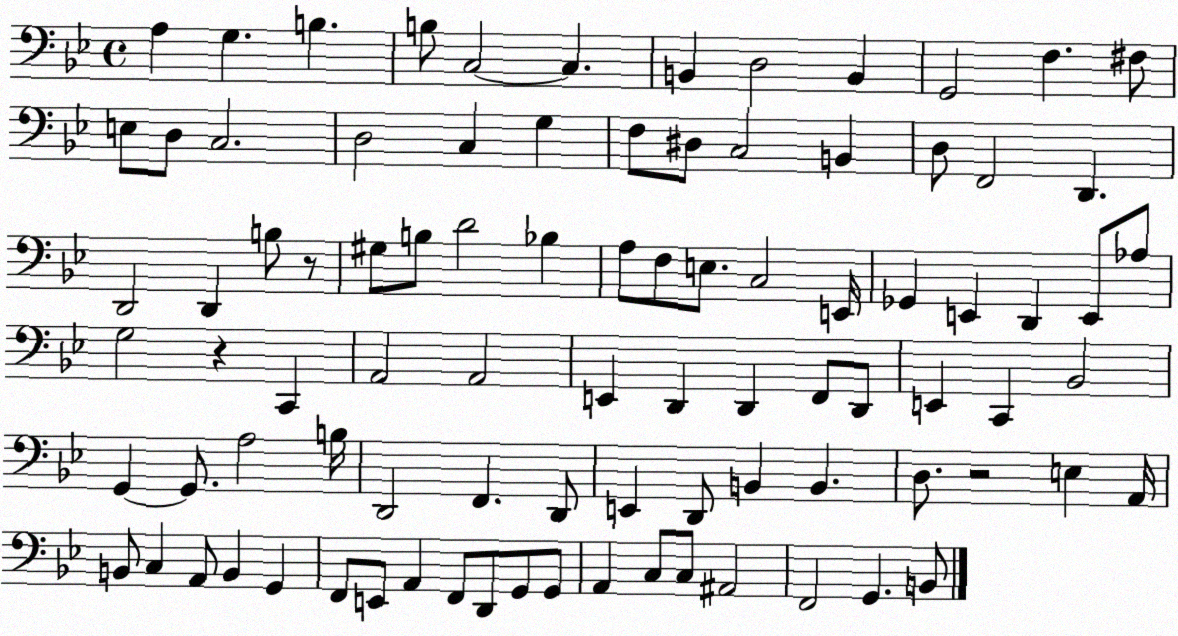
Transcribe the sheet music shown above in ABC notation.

X:1
T:
M:C
L:1/8
K:Bb clef=bass
A,2 G,3 =B,3 | =B, C,4- C,3 | =B,,2 D,4 =B,,2 | G,,4 F,3 ^F, |
=E, D, C,6 | D,4 C,2 G,2 | F, ^D, C,4 =B,,2 | D, F,,4 D,,3 |
D,,4 D,,2 =B, z | ^G, =B, D4 _B,2 | A, F, =E,3/2 C,4 =E,,/2 | _G,,2 =E,,2 D,,2 =E,, _A, |
G,4 z2 C,,2 | A,,4 A,,4 | =E,,2 D,,2 D,,2 F,, D,, | =E,,2 C,,2 B,,4 |
G,,2- G,,3/2 A,4 =B,/2 | D,,4 F,,3 D,, | =E,,2 D,, =B,,2 =B,,3 | D,3/2 z4 =E,2 A,,/2 |
=B,, C,2 A,, =B,,2 G,,2 | F,, =E,, A,,2 F,, D,, G,, G,, | A,,2 C, C, ^A,,4 | F,,4 G,,3 =B,, |]